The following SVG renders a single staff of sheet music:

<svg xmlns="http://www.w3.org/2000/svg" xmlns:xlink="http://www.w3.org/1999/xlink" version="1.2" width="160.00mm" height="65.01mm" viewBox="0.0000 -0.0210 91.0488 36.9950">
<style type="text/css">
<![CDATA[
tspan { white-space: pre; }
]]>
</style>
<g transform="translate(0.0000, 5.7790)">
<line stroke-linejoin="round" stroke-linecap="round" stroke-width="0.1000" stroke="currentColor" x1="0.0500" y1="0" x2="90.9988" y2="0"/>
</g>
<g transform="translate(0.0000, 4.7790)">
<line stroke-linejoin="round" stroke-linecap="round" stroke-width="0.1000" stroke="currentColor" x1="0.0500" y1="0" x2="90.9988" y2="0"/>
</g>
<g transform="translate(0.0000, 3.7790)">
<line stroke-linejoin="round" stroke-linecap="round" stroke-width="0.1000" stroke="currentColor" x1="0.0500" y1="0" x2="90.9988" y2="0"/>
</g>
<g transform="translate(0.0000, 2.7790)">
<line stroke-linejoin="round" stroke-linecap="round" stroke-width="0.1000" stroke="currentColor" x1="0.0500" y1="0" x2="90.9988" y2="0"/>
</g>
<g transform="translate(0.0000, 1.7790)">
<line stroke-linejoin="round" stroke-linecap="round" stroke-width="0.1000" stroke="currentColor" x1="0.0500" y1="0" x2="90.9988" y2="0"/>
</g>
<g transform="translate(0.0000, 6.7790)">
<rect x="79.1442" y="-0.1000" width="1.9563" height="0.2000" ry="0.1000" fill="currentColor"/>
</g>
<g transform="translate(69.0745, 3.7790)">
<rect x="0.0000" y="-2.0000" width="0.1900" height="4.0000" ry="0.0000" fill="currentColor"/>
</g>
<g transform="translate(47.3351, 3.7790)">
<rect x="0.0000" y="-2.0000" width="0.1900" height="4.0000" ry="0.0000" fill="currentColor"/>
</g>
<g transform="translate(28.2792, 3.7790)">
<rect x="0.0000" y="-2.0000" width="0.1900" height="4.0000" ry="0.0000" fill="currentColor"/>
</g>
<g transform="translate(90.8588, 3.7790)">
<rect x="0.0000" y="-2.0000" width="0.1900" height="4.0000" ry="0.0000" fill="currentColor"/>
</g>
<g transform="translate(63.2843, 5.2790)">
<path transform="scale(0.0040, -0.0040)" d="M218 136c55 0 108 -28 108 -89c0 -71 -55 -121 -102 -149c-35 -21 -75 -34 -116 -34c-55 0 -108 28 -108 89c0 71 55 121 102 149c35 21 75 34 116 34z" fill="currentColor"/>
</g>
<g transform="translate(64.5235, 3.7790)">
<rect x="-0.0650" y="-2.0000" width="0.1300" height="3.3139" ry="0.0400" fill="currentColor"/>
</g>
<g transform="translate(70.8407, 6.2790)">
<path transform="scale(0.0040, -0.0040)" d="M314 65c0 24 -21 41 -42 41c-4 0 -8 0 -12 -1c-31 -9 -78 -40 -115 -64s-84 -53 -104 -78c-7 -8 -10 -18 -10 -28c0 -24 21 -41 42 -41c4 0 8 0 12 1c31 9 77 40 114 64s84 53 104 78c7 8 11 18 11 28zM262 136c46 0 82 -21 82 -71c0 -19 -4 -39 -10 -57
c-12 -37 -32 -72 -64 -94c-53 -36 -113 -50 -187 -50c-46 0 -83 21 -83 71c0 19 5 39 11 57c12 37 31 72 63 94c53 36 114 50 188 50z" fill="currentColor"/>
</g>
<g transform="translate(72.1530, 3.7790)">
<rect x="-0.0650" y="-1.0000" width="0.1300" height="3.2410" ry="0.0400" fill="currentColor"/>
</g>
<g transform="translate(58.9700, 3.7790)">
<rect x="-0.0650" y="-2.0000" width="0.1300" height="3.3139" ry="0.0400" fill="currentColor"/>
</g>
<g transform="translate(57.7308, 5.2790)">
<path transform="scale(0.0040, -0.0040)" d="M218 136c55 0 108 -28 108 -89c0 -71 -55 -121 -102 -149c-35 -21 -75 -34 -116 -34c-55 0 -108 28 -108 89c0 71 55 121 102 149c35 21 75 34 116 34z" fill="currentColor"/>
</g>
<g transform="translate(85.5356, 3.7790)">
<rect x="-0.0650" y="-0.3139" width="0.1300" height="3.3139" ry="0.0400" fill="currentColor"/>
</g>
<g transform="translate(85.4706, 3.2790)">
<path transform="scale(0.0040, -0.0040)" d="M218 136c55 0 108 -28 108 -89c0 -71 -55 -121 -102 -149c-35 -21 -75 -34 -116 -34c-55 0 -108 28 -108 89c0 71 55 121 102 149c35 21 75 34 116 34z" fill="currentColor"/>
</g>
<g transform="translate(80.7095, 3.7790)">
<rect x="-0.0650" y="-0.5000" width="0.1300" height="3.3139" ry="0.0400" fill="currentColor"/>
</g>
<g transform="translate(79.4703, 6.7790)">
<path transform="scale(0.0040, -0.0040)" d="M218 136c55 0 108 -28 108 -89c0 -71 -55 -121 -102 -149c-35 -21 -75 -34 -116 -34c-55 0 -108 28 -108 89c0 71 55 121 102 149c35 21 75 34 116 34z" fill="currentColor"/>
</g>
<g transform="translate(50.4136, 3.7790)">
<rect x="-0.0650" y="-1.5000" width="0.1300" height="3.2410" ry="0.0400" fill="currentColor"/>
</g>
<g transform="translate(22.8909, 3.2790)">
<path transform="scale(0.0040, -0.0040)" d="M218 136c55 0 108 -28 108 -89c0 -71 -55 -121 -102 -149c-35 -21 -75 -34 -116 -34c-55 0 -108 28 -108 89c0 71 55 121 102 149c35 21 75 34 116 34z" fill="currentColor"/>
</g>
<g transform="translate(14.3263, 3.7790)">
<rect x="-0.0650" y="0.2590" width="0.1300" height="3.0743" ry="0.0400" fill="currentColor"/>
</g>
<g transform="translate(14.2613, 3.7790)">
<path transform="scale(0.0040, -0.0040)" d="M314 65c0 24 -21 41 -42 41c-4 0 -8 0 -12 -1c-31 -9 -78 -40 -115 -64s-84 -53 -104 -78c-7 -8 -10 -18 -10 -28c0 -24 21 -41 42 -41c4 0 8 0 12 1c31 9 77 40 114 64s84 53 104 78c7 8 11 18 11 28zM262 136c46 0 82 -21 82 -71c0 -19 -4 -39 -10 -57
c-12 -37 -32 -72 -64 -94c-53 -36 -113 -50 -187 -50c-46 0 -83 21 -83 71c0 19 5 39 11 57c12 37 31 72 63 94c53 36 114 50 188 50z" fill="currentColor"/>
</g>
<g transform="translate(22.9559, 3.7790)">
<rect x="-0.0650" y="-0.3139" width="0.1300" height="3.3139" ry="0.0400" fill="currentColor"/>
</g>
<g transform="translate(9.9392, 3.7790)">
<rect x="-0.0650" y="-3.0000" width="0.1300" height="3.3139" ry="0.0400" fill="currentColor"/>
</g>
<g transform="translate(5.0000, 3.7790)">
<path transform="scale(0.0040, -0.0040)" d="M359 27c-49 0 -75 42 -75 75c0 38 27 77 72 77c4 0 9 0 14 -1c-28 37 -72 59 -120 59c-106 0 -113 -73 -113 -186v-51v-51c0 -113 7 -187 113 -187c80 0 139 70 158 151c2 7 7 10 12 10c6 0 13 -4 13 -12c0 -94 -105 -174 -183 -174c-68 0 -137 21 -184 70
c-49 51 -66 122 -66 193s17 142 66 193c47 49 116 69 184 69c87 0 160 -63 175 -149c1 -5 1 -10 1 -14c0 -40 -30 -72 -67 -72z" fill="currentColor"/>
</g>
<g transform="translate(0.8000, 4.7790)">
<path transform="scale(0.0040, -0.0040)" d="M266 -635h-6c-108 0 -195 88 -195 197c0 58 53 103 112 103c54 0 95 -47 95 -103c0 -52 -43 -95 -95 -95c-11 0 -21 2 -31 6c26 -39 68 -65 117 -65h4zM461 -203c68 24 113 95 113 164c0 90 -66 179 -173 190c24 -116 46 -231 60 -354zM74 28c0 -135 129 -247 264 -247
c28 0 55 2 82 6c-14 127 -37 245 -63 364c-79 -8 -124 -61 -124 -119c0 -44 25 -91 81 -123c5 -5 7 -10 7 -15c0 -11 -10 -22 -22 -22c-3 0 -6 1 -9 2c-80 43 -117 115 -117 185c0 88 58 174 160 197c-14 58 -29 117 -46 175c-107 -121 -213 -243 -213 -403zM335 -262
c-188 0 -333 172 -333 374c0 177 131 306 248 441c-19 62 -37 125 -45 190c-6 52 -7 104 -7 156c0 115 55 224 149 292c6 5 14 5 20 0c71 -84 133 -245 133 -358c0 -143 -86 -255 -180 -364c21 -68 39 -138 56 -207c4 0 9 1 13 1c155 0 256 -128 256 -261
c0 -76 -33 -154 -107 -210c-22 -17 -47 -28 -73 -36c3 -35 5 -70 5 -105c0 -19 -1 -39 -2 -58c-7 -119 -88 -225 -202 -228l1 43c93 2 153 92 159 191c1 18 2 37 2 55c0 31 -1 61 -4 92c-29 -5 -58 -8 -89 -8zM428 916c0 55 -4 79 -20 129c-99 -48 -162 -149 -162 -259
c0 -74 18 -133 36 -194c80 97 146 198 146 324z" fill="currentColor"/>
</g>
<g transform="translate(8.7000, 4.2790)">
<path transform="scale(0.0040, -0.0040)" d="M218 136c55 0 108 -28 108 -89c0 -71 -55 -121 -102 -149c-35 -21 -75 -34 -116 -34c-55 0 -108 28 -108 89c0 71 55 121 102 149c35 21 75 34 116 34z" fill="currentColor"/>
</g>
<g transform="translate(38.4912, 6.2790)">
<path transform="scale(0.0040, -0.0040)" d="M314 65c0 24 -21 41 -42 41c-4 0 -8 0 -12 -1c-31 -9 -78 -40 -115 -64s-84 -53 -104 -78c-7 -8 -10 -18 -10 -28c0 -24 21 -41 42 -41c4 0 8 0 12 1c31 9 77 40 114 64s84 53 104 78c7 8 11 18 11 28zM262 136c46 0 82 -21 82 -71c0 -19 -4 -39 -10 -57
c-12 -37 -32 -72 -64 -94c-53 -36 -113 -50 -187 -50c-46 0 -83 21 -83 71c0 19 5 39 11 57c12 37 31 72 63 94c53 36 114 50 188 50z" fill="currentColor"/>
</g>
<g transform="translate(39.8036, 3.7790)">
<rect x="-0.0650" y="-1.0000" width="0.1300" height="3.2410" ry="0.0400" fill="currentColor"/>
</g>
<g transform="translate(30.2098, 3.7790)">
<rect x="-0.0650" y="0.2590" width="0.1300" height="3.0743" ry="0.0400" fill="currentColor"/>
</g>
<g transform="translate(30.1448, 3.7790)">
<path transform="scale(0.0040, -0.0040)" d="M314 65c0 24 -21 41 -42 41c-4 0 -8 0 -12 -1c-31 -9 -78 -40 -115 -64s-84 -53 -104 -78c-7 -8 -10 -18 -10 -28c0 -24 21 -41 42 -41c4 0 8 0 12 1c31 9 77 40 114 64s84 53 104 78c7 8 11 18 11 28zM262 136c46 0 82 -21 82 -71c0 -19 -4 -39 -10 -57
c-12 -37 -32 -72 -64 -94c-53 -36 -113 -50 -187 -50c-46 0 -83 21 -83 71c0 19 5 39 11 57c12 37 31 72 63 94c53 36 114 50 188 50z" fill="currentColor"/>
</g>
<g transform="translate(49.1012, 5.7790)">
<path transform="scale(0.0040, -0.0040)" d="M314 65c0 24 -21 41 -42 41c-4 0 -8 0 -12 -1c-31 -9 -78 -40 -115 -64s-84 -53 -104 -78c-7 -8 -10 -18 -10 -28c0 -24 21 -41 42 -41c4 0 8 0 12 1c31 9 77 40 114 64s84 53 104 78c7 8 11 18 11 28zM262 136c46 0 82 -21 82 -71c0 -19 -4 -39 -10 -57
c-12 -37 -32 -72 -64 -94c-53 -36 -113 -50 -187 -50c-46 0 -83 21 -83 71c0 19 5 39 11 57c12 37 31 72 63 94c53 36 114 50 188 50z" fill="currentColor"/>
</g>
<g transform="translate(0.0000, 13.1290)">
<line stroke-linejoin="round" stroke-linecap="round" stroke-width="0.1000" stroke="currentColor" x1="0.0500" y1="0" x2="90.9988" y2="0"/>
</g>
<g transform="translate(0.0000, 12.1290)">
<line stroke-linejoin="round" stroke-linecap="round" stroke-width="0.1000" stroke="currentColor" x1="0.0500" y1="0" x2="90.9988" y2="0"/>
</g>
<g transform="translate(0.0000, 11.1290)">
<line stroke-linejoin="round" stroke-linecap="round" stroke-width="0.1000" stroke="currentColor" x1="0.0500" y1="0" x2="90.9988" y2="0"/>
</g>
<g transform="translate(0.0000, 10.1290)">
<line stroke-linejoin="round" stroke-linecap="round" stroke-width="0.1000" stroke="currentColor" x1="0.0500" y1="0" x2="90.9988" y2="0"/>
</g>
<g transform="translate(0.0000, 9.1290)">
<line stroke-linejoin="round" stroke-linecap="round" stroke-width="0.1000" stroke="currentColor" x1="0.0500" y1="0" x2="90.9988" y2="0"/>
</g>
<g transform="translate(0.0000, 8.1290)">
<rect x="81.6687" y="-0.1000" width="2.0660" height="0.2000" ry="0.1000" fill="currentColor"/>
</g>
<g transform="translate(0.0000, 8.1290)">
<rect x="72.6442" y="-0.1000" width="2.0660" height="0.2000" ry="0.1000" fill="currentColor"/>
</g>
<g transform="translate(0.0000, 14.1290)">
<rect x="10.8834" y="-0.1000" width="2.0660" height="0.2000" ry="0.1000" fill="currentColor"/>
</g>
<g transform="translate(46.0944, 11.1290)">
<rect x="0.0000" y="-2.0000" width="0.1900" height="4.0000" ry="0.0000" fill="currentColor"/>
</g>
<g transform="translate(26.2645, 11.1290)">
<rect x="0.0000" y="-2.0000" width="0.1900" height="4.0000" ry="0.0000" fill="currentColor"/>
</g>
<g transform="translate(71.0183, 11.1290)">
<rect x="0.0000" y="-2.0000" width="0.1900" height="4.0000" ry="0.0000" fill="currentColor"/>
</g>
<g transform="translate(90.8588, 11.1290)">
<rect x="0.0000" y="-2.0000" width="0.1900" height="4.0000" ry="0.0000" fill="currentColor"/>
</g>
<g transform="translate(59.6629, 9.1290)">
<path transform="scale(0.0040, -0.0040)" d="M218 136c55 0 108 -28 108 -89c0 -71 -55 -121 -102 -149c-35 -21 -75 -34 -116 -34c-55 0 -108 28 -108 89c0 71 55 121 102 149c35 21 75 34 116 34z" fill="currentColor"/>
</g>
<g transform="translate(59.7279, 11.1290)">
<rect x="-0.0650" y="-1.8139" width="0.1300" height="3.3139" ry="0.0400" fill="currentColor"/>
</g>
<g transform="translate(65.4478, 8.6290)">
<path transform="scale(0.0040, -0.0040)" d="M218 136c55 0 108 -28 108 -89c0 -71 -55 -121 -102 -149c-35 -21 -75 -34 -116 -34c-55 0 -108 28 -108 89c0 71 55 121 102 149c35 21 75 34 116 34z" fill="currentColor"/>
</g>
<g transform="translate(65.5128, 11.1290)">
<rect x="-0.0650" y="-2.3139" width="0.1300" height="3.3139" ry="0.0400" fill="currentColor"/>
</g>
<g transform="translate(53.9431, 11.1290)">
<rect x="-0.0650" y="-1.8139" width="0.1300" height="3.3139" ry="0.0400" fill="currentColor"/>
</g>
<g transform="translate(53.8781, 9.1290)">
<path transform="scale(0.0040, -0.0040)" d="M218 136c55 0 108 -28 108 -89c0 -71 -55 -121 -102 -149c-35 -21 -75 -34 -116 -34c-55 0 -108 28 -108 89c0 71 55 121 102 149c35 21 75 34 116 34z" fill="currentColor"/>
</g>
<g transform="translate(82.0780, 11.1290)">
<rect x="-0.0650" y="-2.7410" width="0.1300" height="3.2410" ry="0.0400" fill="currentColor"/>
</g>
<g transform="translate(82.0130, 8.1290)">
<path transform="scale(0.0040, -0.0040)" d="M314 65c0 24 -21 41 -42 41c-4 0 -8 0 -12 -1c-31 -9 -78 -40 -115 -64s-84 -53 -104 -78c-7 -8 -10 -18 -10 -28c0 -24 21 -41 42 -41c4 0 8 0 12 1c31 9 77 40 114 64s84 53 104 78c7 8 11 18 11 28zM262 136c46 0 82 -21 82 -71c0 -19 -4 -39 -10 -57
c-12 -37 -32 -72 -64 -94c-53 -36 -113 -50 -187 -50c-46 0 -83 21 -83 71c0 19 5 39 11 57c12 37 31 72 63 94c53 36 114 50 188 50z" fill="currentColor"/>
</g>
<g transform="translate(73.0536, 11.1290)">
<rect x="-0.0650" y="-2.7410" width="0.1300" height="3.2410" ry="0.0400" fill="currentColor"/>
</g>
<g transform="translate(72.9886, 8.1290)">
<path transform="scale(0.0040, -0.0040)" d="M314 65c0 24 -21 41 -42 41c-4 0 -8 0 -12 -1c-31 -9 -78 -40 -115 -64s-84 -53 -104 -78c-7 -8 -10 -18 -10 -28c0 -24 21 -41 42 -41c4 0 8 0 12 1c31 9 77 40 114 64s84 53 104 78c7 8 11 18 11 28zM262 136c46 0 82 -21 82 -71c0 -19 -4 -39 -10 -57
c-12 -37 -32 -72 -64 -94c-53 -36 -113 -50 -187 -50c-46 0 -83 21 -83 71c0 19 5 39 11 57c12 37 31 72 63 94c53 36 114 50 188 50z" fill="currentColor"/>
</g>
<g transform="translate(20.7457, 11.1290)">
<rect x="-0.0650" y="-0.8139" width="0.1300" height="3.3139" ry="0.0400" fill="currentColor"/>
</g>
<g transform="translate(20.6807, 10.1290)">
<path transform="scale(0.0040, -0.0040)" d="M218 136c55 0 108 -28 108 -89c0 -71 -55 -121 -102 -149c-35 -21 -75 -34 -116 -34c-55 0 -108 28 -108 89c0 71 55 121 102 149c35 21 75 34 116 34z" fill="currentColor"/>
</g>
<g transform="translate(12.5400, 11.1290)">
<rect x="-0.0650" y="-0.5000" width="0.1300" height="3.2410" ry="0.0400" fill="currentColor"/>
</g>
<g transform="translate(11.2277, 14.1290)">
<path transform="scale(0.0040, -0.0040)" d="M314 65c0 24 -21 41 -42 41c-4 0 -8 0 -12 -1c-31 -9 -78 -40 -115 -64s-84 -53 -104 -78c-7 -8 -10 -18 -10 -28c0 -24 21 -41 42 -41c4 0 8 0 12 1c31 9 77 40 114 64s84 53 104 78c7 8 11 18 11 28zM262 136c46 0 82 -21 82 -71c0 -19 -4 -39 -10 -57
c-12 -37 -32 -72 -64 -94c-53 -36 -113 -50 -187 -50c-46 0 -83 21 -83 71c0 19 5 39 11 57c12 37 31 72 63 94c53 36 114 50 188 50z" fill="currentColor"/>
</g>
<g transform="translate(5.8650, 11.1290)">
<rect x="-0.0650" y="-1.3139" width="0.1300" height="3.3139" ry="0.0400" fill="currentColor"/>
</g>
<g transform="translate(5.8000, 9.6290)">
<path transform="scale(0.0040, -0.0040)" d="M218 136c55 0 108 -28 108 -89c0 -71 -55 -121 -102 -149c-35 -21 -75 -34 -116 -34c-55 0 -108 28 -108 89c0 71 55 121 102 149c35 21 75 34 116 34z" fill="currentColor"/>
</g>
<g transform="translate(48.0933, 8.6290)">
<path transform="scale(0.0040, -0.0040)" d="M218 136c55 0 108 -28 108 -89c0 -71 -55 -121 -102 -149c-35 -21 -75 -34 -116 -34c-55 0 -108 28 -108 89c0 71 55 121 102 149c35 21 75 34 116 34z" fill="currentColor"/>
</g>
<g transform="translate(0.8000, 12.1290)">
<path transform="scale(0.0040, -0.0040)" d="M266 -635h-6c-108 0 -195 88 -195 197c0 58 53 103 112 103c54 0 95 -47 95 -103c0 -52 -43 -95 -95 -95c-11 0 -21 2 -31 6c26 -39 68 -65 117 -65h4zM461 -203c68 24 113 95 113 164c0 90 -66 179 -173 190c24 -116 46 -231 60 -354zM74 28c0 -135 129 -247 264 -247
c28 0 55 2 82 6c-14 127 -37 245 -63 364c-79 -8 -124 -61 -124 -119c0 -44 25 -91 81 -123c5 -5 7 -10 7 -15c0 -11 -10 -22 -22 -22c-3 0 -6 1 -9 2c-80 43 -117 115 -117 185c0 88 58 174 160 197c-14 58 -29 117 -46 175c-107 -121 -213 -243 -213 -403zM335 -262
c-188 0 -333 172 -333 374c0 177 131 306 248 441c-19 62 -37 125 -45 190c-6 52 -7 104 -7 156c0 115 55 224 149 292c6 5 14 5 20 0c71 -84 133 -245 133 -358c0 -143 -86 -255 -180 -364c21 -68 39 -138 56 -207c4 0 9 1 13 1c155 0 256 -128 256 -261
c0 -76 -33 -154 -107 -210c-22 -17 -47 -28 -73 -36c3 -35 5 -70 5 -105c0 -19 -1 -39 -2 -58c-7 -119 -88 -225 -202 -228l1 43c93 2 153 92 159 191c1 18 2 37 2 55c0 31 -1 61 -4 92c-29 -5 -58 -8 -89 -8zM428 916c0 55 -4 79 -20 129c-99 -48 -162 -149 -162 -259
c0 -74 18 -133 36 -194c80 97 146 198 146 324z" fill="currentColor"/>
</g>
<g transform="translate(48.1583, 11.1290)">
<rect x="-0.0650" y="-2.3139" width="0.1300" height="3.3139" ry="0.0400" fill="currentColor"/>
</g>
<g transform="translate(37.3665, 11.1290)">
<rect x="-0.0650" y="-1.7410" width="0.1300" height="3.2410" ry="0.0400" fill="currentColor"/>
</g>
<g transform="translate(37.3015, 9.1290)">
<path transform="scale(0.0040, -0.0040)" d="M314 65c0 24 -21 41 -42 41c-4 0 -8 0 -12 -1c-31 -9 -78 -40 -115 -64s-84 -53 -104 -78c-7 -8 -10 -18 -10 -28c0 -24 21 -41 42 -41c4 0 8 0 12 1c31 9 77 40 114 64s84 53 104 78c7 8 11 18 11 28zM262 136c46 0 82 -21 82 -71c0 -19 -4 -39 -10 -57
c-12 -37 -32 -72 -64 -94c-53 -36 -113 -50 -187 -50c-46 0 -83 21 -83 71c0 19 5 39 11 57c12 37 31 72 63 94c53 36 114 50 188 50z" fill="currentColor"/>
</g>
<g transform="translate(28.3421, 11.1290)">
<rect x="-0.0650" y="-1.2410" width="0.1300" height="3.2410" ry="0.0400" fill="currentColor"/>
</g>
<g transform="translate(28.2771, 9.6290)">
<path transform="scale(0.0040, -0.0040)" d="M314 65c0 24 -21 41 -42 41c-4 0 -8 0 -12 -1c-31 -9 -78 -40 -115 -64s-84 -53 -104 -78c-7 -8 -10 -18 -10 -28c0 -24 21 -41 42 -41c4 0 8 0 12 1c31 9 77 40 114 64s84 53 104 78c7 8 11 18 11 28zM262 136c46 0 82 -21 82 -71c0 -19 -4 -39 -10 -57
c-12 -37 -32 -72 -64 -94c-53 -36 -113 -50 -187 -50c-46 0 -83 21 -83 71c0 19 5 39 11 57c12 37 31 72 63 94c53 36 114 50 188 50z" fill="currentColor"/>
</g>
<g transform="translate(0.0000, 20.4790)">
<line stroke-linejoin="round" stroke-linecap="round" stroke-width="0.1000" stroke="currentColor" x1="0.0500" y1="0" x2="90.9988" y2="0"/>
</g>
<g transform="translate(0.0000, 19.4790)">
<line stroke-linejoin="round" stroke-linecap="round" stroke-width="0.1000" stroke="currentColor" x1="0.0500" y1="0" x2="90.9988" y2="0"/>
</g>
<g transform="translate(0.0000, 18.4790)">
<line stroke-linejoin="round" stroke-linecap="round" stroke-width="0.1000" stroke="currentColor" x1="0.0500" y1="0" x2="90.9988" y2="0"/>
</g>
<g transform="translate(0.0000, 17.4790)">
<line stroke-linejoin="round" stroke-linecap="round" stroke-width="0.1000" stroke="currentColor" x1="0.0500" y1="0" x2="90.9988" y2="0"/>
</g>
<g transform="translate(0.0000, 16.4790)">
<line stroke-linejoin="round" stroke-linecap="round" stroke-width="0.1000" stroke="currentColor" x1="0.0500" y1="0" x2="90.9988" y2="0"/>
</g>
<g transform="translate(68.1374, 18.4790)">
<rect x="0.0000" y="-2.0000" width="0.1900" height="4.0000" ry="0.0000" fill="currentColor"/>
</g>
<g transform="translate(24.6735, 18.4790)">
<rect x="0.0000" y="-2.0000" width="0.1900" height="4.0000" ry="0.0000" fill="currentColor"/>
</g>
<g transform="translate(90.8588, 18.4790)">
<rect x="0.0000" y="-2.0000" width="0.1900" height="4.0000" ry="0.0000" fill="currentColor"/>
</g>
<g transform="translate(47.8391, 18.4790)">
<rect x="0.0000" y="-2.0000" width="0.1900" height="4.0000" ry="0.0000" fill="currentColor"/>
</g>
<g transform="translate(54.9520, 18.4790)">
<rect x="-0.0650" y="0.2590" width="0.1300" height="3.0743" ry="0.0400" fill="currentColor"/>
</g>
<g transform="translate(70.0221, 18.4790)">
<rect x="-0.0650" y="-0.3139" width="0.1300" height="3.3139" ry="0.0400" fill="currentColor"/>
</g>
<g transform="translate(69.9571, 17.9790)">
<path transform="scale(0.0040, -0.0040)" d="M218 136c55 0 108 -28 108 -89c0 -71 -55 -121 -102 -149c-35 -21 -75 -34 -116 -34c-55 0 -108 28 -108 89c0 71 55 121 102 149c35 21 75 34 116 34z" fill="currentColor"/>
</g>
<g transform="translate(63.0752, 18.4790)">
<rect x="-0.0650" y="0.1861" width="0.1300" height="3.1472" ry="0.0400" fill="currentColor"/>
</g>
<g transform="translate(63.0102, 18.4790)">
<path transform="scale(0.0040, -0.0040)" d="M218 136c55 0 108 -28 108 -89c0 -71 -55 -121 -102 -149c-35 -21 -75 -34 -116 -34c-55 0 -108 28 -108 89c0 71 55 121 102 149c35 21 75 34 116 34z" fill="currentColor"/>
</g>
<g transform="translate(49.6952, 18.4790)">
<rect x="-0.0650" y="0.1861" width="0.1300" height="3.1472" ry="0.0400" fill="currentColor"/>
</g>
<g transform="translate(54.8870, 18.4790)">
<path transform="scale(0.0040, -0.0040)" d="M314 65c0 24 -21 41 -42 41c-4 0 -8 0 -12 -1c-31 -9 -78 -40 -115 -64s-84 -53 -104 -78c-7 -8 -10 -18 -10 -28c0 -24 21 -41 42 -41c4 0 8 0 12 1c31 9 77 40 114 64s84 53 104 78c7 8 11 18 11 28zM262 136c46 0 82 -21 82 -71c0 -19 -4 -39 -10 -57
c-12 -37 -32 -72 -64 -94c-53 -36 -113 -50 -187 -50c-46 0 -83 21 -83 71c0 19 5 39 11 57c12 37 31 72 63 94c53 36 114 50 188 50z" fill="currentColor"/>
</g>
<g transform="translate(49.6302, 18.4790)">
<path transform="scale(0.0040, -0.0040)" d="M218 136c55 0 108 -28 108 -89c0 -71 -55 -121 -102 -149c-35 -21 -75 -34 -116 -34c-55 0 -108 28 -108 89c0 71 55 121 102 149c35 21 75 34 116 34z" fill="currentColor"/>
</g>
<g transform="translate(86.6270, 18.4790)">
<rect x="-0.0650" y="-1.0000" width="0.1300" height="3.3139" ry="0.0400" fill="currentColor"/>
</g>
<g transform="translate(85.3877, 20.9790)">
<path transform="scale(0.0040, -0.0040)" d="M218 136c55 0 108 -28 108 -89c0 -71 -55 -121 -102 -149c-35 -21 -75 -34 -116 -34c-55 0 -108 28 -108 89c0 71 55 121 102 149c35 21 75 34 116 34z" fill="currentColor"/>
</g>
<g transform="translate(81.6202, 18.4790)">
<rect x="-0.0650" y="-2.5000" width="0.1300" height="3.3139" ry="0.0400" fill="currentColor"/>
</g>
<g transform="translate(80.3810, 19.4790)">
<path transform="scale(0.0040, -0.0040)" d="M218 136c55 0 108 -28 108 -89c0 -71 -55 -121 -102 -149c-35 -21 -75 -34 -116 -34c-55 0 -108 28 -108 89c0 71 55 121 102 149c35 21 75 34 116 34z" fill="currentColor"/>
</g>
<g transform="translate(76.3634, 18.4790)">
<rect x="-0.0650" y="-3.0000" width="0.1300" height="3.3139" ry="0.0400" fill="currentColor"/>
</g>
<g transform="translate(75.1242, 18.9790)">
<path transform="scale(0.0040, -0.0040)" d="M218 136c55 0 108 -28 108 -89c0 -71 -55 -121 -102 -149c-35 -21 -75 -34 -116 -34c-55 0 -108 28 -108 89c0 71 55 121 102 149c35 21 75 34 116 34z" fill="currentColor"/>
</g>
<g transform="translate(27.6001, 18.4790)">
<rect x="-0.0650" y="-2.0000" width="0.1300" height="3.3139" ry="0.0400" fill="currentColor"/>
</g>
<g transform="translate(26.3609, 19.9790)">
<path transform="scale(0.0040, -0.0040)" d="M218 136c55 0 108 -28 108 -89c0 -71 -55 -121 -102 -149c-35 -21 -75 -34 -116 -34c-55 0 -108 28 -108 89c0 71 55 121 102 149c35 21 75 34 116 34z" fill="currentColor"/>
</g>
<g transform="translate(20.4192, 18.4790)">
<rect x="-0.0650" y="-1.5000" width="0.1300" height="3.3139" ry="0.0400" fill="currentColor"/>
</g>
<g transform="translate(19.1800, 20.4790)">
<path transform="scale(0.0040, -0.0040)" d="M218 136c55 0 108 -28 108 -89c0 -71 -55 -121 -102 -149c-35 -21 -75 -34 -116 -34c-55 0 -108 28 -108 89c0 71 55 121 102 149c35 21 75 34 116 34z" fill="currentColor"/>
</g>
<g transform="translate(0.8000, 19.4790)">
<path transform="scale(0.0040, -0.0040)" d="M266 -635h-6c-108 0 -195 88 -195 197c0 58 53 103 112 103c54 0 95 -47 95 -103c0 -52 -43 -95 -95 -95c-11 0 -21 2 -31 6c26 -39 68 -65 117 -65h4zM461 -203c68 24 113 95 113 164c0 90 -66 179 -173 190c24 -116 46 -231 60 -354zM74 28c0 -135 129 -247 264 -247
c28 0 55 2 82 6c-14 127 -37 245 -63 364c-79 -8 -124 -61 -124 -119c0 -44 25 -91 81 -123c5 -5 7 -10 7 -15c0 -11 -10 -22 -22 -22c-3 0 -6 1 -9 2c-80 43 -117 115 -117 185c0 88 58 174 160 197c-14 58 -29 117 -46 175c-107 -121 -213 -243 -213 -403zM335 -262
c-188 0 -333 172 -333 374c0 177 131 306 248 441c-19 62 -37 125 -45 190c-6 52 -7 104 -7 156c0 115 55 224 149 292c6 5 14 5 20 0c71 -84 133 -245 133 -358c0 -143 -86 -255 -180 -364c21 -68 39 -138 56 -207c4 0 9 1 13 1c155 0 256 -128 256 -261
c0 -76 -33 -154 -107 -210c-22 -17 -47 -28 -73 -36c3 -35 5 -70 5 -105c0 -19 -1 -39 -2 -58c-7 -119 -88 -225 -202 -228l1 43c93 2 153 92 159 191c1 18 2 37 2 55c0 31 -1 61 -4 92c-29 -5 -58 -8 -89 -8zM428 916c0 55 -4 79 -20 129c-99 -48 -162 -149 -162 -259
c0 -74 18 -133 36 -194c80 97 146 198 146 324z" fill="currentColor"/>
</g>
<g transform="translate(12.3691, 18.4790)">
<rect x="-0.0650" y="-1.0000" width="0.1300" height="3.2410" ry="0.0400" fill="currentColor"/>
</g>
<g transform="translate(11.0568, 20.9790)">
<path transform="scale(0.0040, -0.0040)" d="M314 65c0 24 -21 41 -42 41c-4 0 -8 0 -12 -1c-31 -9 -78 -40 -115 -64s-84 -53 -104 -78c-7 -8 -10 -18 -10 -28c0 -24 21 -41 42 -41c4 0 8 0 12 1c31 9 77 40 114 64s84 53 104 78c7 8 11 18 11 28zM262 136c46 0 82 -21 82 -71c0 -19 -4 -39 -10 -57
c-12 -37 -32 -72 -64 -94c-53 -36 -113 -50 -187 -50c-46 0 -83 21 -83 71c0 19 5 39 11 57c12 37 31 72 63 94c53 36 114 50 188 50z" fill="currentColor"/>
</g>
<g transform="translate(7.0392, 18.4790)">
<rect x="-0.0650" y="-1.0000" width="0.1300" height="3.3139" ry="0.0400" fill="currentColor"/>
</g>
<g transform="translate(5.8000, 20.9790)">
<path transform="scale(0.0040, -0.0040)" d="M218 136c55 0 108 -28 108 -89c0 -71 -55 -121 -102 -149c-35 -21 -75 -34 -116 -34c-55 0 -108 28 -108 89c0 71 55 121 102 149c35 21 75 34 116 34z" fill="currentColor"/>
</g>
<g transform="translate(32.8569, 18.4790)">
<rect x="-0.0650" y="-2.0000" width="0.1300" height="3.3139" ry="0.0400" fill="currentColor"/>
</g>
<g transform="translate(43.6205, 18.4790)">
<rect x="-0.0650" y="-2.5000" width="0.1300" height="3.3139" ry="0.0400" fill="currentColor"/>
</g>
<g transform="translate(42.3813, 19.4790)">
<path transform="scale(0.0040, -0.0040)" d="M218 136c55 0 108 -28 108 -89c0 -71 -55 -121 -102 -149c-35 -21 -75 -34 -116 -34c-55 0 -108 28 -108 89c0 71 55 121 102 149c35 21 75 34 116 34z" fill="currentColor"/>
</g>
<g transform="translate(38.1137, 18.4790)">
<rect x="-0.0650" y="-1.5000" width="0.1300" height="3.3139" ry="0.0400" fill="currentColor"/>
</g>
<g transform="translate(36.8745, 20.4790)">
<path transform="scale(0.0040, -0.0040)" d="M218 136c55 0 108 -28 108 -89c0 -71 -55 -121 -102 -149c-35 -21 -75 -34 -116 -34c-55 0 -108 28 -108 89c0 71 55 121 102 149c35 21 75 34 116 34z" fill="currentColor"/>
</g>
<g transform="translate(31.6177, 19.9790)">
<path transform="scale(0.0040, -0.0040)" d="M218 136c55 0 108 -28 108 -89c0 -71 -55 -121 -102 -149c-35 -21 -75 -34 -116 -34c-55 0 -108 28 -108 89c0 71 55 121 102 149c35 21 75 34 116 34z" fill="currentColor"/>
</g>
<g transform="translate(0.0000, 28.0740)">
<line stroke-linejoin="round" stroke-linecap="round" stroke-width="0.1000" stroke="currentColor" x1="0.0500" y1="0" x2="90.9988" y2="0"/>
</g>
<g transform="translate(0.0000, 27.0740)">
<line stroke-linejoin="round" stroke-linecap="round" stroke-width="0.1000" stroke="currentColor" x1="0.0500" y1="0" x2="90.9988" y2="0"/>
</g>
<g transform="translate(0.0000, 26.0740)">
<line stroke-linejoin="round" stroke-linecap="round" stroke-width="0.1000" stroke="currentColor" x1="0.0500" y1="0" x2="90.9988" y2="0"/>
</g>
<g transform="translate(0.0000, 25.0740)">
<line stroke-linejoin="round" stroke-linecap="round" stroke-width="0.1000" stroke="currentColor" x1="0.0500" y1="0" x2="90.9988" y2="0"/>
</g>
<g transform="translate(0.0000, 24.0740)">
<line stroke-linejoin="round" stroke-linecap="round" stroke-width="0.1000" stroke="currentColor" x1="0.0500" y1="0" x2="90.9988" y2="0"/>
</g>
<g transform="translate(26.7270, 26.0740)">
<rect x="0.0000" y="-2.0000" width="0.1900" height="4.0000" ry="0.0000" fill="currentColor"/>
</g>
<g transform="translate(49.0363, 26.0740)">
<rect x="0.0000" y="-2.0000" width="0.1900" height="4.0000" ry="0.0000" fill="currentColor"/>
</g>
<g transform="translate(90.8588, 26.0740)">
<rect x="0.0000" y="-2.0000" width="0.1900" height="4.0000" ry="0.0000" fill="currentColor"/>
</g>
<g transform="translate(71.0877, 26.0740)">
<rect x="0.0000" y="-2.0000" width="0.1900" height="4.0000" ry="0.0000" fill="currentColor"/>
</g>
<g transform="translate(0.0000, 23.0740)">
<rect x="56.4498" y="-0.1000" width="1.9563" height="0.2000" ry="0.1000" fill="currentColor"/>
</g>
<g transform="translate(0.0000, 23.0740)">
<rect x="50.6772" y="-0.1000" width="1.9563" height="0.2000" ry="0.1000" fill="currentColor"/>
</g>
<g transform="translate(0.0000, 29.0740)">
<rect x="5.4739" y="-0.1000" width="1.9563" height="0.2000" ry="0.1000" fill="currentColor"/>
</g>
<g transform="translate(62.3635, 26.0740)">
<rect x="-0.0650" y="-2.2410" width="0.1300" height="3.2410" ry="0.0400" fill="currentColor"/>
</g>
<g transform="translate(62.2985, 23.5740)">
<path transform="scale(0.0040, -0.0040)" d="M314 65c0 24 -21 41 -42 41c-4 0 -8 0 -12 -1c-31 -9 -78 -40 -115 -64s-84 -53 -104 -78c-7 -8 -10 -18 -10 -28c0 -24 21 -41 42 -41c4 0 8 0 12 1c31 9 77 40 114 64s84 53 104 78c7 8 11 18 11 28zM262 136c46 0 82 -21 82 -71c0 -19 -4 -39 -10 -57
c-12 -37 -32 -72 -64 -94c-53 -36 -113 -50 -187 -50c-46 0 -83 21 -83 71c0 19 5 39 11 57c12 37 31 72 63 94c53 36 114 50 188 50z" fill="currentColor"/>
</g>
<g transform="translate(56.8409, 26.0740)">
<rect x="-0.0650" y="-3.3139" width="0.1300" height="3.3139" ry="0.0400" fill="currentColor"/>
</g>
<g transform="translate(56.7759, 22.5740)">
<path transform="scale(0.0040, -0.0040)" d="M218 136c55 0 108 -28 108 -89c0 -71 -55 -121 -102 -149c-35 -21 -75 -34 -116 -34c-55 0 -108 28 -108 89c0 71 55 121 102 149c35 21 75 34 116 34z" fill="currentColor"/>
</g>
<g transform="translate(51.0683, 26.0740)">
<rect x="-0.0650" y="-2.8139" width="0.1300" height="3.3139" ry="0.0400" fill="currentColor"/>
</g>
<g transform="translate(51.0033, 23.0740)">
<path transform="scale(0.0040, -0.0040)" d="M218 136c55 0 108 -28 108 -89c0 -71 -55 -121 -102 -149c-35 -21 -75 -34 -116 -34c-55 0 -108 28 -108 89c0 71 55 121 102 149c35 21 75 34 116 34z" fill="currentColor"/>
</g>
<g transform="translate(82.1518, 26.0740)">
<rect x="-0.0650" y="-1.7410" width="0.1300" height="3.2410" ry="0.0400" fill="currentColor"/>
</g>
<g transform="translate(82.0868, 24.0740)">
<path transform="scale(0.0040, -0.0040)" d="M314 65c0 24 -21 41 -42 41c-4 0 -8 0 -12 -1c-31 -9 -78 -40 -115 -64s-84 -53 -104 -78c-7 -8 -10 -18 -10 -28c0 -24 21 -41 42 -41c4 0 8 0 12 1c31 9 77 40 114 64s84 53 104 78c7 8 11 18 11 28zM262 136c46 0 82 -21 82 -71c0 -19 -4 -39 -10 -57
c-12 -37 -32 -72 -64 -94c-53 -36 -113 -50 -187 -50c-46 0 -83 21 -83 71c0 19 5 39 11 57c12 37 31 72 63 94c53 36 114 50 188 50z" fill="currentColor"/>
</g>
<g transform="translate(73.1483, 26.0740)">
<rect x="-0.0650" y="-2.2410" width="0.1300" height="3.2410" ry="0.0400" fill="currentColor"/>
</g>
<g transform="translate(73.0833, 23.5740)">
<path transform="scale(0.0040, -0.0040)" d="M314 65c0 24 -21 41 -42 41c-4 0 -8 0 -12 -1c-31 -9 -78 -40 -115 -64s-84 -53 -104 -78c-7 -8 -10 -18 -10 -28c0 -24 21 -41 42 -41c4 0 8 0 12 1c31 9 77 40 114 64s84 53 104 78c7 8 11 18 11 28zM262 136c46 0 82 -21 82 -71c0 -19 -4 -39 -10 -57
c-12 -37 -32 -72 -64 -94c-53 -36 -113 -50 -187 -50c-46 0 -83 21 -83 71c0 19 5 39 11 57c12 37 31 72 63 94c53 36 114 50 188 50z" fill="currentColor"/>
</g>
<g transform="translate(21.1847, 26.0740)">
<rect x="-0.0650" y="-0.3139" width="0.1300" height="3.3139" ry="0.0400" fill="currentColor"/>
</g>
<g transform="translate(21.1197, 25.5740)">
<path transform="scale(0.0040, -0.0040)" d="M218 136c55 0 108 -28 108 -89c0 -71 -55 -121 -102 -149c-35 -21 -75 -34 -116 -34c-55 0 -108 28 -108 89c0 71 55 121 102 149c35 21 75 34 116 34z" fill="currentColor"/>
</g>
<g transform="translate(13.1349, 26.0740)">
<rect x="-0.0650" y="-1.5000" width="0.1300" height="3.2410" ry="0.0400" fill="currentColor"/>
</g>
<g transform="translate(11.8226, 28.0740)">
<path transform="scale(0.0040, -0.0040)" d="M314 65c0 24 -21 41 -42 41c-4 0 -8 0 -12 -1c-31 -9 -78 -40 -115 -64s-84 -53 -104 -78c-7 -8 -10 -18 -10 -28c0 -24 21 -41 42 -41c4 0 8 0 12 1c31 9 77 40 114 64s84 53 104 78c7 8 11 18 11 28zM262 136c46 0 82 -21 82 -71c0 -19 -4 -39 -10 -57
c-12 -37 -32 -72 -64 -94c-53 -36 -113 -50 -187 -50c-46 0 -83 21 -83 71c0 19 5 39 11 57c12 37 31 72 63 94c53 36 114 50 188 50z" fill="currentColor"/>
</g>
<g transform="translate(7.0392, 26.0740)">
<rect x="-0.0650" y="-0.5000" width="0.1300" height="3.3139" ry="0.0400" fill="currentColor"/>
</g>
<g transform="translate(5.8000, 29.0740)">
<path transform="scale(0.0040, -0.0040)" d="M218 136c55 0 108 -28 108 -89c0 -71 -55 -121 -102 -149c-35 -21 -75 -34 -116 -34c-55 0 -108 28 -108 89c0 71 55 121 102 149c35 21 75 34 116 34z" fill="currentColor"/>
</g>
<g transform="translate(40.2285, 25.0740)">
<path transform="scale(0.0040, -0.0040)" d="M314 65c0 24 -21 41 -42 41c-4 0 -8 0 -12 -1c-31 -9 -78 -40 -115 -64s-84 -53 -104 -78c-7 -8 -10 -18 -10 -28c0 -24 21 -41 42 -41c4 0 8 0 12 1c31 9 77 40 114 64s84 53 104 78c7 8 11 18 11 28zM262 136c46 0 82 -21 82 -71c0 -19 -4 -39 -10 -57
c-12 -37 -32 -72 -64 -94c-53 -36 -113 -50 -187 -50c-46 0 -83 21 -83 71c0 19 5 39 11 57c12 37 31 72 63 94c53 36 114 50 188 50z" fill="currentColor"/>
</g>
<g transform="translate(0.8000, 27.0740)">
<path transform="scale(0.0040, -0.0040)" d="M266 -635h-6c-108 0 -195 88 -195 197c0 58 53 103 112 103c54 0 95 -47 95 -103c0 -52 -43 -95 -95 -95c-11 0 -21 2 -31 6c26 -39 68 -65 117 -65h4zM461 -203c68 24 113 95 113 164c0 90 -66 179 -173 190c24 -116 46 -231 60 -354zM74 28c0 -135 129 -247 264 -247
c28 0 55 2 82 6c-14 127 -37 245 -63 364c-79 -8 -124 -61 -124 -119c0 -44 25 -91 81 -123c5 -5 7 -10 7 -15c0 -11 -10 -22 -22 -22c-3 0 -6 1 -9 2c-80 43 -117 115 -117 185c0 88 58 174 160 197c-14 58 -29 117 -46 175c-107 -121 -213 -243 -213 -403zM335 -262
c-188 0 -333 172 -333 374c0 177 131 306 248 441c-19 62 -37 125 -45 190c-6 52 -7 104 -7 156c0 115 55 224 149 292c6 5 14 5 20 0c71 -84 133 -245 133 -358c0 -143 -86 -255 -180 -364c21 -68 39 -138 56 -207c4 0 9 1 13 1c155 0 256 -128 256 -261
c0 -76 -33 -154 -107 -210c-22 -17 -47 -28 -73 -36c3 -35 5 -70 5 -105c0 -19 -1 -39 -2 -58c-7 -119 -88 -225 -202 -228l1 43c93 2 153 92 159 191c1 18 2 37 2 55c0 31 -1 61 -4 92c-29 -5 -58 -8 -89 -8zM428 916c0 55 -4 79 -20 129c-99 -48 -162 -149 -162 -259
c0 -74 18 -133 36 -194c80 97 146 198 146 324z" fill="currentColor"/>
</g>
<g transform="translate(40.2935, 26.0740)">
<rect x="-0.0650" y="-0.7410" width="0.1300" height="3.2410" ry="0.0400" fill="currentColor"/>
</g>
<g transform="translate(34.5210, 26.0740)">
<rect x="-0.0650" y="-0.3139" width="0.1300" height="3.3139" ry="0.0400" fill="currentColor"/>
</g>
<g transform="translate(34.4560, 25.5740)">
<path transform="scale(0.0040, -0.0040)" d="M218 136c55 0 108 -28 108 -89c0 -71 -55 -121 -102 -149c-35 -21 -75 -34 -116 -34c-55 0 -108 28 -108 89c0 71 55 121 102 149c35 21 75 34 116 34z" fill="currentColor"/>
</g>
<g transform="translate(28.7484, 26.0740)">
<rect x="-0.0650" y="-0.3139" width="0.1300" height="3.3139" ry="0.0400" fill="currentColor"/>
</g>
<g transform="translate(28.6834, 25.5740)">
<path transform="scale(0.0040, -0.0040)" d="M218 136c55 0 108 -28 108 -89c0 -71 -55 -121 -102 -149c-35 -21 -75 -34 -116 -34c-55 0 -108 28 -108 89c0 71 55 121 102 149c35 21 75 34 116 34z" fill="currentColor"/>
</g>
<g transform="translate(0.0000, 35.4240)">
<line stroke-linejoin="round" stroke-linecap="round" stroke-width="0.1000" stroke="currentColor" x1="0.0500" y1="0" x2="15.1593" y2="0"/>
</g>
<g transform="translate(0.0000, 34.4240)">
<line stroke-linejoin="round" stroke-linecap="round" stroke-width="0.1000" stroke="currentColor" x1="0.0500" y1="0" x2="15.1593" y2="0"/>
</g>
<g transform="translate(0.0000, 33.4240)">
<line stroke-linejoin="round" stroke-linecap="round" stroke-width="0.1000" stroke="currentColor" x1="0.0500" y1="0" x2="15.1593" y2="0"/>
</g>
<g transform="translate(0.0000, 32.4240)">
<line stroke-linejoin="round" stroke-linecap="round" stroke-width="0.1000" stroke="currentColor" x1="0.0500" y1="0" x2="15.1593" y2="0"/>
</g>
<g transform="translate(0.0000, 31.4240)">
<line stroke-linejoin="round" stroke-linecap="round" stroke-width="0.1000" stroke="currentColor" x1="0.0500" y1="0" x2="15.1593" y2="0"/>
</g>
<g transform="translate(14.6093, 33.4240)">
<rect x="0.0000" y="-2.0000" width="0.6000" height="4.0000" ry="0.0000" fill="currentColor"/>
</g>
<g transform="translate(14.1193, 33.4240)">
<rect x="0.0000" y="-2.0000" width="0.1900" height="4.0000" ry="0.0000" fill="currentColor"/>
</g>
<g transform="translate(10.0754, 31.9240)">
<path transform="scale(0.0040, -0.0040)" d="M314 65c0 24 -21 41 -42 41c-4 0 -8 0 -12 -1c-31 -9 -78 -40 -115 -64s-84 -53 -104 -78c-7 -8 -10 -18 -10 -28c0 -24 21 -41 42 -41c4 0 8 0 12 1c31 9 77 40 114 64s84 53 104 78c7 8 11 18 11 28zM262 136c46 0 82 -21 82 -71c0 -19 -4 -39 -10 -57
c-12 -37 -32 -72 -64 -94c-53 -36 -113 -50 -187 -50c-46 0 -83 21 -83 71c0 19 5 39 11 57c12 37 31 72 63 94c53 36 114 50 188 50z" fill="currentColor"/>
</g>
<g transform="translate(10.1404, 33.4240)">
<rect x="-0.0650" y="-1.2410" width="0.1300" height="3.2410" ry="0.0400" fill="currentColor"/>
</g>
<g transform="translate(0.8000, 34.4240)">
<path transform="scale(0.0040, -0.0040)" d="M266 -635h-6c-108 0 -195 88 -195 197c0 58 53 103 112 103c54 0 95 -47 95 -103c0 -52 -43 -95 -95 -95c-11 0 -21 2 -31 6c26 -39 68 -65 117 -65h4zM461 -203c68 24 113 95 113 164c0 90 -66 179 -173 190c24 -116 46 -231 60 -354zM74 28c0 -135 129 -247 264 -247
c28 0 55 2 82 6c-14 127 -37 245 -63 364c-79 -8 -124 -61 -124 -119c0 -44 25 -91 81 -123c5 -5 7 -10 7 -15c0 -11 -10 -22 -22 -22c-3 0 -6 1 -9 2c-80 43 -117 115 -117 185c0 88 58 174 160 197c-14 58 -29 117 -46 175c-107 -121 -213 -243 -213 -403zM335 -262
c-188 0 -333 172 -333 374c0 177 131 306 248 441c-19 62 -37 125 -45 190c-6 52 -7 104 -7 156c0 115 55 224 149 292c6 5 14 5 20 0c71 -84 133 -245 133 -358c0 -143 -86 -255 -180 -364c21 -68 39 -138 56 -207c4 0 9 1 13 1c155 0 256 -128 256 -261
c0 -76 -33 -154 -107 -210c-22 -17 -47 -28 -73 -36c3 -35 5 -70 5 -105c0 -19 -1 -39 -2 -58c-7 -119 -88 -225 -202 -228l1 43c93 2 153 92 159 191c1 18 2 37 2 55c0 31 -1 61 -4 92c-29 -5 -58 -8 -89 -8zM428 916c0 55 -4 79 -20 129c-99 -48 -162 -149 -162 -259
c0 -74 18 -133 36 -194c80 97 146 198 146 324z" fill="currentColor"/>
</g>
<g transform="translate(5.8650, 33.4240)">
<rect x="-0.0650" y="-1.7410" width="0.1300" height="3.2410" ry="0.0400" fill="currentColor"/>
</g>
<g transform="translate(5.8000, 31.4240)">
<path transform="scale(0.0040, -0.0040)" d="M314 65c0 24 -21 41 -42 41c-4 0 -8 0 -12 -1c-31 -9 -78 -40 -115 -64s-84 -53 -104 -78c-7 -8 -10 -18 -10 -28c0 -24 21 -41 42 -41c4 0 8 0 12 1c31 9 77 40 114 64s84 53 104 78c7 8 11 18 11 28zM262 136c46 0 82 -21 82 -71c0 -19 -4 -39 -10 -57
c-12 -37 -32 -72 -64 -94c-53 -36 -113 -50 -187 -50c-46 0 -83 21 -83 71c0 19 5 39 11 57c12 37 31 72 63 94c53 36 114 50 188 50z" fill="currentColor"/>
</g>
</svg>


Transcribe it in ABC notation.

X:1
T:
M:C
L:1/8
K:C
A2 B4 c2 | B4 D4 | E4 F2 F2 | D4 C2 c2 |
e2 C4 d2 | e4 f4 | g2 f2 f2 g2 | a4 a4 |
D2 D4 E2 | F2 F2 E2 G2 | B2 B4 B2 | c2 A2 G2 D2 |
C2 E4 c2 | c2 c2 d4 | a2 b2 g4 | g4 f4 |
f4 e4 |]